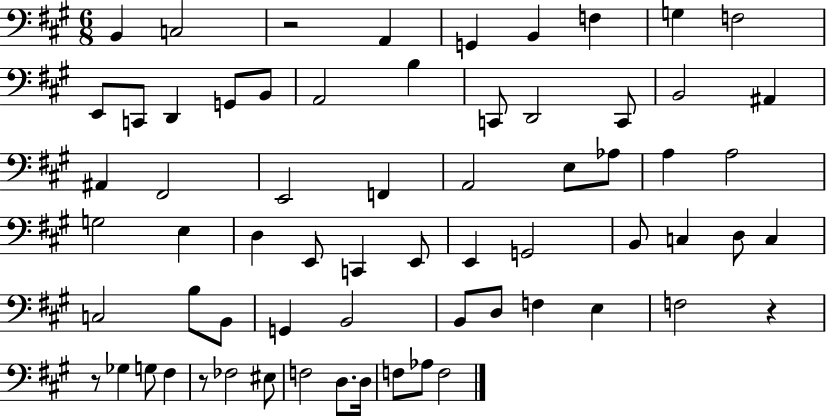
X:1
T:
M:6/8
L:1/8
K:A clef=bass
B,,2 =C,4 | z4 A,,2 | =G,,2 B,,2 =F,2 | =G,2 =F,4 |
E,, =C,, D,,2 =G,, B,, | A,,4 B,2 | =C,, D,,4 =C,, | B,,4 ^A,,2 |
^A,,2 F,,4 | E,,4 =F,,2 | A,,4 E, _A, | A,2 A,4 |
=G,4 E,2 | D,2 E,, =C,,2 E,, | E,,2 =G,,4 | B,, =C,2 D, =C,2 |
=C,4 B, B,, | =G,,2 B,,4 | B,, D, =F,2 E,2 | =F,4 z2 |
z _G,2 =G, F,2 | z _F,4 ^E, | =F,4 D,3/2 D,/2 | =F, _A, =F,4 |]